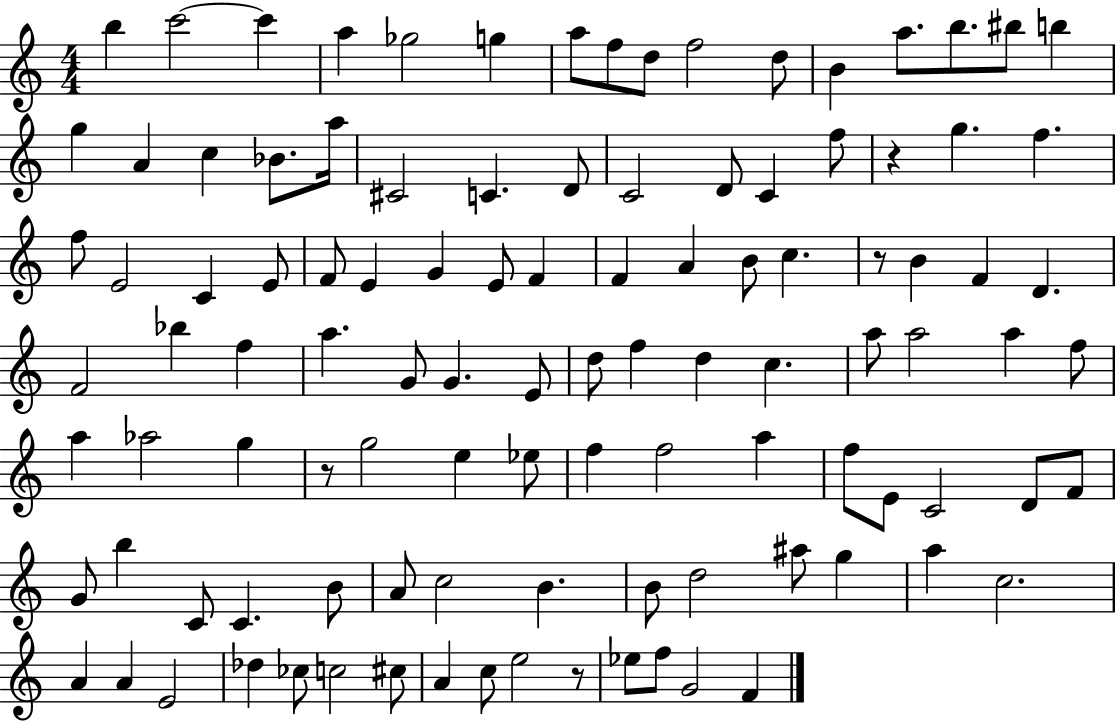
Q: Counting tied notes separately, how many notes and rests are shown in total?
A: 107